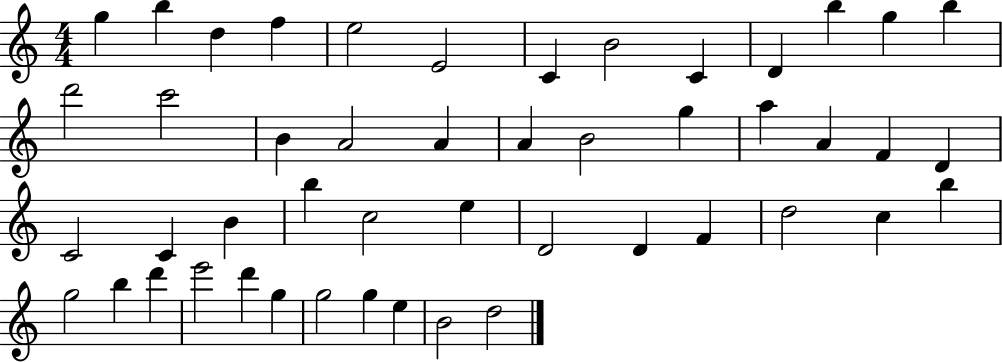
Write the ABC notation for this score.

X:1
T:
M:4/4
L:1/8
K:C
g2 b2 d2 f2 | e4 E4 | C2 B4 C2 | D2 b2 g2 b2 |
d'4 c'4 | B2 A4 A2 | A2 B4 g2 | a2 A2 F2 D2 |
C4 C2 B2 | b2 c4 e2 | D4 D2 F2 | d4 c2 b2 |
g4 b2 d'2 | e'4 d'2 g2 | g4 g2 e2 | B4 d4 |]